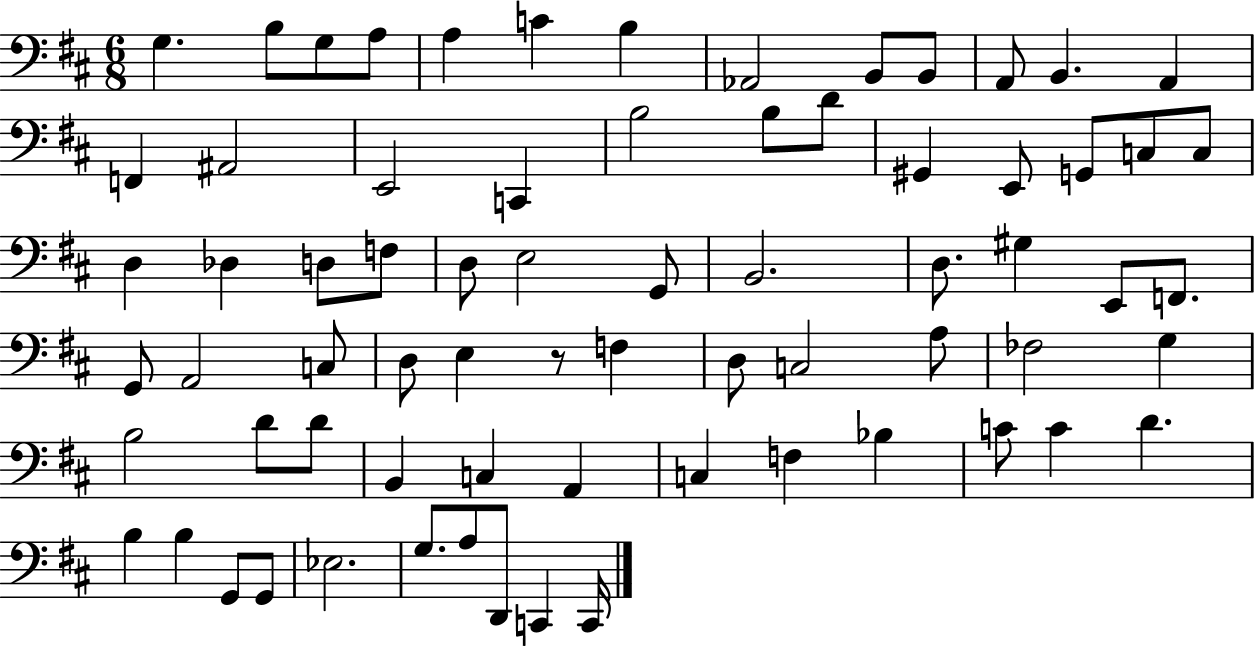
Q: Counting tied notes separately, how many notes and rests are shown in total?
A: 71